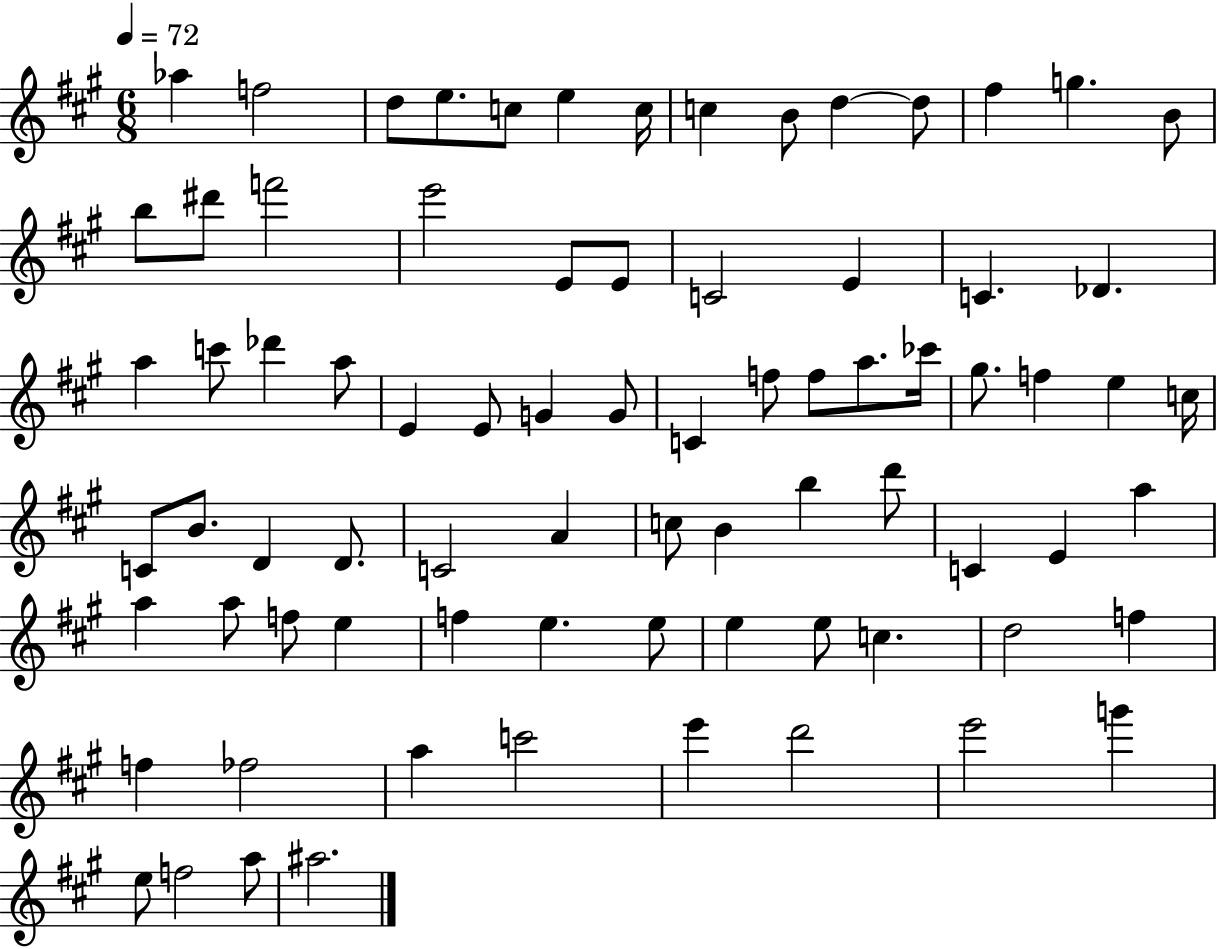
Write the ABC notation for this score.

X:1
T:
M:6/8
L:1/8
Q:1/4=72
K:A
_a2 =f4 | d e3/2 =c e2 =c/2 | =c2 B d2- d | f2 =g3 B |
b ^d' =f'4 | e'4 E E | =C4 E2 | =C3 _D3 |
a2 =c' _d'2 a | E2 E =G2 =G | =C2 =f =f a3/2 _c'/2 | g3/2 =f2 e2 =c/2 |
=C B3/2 D2 D3/2 | =C4 A2 | =c B2 b2 d' | =C2 E2 a2 |
a2 a =f e2 | =f2 e3 e | e2 e =c3 | d4 =f2 |
=f2 _f4 | a2 =c'4 | e'2 d'4 | e'4 =g'2 |
e =f4 a | ^a6 |]